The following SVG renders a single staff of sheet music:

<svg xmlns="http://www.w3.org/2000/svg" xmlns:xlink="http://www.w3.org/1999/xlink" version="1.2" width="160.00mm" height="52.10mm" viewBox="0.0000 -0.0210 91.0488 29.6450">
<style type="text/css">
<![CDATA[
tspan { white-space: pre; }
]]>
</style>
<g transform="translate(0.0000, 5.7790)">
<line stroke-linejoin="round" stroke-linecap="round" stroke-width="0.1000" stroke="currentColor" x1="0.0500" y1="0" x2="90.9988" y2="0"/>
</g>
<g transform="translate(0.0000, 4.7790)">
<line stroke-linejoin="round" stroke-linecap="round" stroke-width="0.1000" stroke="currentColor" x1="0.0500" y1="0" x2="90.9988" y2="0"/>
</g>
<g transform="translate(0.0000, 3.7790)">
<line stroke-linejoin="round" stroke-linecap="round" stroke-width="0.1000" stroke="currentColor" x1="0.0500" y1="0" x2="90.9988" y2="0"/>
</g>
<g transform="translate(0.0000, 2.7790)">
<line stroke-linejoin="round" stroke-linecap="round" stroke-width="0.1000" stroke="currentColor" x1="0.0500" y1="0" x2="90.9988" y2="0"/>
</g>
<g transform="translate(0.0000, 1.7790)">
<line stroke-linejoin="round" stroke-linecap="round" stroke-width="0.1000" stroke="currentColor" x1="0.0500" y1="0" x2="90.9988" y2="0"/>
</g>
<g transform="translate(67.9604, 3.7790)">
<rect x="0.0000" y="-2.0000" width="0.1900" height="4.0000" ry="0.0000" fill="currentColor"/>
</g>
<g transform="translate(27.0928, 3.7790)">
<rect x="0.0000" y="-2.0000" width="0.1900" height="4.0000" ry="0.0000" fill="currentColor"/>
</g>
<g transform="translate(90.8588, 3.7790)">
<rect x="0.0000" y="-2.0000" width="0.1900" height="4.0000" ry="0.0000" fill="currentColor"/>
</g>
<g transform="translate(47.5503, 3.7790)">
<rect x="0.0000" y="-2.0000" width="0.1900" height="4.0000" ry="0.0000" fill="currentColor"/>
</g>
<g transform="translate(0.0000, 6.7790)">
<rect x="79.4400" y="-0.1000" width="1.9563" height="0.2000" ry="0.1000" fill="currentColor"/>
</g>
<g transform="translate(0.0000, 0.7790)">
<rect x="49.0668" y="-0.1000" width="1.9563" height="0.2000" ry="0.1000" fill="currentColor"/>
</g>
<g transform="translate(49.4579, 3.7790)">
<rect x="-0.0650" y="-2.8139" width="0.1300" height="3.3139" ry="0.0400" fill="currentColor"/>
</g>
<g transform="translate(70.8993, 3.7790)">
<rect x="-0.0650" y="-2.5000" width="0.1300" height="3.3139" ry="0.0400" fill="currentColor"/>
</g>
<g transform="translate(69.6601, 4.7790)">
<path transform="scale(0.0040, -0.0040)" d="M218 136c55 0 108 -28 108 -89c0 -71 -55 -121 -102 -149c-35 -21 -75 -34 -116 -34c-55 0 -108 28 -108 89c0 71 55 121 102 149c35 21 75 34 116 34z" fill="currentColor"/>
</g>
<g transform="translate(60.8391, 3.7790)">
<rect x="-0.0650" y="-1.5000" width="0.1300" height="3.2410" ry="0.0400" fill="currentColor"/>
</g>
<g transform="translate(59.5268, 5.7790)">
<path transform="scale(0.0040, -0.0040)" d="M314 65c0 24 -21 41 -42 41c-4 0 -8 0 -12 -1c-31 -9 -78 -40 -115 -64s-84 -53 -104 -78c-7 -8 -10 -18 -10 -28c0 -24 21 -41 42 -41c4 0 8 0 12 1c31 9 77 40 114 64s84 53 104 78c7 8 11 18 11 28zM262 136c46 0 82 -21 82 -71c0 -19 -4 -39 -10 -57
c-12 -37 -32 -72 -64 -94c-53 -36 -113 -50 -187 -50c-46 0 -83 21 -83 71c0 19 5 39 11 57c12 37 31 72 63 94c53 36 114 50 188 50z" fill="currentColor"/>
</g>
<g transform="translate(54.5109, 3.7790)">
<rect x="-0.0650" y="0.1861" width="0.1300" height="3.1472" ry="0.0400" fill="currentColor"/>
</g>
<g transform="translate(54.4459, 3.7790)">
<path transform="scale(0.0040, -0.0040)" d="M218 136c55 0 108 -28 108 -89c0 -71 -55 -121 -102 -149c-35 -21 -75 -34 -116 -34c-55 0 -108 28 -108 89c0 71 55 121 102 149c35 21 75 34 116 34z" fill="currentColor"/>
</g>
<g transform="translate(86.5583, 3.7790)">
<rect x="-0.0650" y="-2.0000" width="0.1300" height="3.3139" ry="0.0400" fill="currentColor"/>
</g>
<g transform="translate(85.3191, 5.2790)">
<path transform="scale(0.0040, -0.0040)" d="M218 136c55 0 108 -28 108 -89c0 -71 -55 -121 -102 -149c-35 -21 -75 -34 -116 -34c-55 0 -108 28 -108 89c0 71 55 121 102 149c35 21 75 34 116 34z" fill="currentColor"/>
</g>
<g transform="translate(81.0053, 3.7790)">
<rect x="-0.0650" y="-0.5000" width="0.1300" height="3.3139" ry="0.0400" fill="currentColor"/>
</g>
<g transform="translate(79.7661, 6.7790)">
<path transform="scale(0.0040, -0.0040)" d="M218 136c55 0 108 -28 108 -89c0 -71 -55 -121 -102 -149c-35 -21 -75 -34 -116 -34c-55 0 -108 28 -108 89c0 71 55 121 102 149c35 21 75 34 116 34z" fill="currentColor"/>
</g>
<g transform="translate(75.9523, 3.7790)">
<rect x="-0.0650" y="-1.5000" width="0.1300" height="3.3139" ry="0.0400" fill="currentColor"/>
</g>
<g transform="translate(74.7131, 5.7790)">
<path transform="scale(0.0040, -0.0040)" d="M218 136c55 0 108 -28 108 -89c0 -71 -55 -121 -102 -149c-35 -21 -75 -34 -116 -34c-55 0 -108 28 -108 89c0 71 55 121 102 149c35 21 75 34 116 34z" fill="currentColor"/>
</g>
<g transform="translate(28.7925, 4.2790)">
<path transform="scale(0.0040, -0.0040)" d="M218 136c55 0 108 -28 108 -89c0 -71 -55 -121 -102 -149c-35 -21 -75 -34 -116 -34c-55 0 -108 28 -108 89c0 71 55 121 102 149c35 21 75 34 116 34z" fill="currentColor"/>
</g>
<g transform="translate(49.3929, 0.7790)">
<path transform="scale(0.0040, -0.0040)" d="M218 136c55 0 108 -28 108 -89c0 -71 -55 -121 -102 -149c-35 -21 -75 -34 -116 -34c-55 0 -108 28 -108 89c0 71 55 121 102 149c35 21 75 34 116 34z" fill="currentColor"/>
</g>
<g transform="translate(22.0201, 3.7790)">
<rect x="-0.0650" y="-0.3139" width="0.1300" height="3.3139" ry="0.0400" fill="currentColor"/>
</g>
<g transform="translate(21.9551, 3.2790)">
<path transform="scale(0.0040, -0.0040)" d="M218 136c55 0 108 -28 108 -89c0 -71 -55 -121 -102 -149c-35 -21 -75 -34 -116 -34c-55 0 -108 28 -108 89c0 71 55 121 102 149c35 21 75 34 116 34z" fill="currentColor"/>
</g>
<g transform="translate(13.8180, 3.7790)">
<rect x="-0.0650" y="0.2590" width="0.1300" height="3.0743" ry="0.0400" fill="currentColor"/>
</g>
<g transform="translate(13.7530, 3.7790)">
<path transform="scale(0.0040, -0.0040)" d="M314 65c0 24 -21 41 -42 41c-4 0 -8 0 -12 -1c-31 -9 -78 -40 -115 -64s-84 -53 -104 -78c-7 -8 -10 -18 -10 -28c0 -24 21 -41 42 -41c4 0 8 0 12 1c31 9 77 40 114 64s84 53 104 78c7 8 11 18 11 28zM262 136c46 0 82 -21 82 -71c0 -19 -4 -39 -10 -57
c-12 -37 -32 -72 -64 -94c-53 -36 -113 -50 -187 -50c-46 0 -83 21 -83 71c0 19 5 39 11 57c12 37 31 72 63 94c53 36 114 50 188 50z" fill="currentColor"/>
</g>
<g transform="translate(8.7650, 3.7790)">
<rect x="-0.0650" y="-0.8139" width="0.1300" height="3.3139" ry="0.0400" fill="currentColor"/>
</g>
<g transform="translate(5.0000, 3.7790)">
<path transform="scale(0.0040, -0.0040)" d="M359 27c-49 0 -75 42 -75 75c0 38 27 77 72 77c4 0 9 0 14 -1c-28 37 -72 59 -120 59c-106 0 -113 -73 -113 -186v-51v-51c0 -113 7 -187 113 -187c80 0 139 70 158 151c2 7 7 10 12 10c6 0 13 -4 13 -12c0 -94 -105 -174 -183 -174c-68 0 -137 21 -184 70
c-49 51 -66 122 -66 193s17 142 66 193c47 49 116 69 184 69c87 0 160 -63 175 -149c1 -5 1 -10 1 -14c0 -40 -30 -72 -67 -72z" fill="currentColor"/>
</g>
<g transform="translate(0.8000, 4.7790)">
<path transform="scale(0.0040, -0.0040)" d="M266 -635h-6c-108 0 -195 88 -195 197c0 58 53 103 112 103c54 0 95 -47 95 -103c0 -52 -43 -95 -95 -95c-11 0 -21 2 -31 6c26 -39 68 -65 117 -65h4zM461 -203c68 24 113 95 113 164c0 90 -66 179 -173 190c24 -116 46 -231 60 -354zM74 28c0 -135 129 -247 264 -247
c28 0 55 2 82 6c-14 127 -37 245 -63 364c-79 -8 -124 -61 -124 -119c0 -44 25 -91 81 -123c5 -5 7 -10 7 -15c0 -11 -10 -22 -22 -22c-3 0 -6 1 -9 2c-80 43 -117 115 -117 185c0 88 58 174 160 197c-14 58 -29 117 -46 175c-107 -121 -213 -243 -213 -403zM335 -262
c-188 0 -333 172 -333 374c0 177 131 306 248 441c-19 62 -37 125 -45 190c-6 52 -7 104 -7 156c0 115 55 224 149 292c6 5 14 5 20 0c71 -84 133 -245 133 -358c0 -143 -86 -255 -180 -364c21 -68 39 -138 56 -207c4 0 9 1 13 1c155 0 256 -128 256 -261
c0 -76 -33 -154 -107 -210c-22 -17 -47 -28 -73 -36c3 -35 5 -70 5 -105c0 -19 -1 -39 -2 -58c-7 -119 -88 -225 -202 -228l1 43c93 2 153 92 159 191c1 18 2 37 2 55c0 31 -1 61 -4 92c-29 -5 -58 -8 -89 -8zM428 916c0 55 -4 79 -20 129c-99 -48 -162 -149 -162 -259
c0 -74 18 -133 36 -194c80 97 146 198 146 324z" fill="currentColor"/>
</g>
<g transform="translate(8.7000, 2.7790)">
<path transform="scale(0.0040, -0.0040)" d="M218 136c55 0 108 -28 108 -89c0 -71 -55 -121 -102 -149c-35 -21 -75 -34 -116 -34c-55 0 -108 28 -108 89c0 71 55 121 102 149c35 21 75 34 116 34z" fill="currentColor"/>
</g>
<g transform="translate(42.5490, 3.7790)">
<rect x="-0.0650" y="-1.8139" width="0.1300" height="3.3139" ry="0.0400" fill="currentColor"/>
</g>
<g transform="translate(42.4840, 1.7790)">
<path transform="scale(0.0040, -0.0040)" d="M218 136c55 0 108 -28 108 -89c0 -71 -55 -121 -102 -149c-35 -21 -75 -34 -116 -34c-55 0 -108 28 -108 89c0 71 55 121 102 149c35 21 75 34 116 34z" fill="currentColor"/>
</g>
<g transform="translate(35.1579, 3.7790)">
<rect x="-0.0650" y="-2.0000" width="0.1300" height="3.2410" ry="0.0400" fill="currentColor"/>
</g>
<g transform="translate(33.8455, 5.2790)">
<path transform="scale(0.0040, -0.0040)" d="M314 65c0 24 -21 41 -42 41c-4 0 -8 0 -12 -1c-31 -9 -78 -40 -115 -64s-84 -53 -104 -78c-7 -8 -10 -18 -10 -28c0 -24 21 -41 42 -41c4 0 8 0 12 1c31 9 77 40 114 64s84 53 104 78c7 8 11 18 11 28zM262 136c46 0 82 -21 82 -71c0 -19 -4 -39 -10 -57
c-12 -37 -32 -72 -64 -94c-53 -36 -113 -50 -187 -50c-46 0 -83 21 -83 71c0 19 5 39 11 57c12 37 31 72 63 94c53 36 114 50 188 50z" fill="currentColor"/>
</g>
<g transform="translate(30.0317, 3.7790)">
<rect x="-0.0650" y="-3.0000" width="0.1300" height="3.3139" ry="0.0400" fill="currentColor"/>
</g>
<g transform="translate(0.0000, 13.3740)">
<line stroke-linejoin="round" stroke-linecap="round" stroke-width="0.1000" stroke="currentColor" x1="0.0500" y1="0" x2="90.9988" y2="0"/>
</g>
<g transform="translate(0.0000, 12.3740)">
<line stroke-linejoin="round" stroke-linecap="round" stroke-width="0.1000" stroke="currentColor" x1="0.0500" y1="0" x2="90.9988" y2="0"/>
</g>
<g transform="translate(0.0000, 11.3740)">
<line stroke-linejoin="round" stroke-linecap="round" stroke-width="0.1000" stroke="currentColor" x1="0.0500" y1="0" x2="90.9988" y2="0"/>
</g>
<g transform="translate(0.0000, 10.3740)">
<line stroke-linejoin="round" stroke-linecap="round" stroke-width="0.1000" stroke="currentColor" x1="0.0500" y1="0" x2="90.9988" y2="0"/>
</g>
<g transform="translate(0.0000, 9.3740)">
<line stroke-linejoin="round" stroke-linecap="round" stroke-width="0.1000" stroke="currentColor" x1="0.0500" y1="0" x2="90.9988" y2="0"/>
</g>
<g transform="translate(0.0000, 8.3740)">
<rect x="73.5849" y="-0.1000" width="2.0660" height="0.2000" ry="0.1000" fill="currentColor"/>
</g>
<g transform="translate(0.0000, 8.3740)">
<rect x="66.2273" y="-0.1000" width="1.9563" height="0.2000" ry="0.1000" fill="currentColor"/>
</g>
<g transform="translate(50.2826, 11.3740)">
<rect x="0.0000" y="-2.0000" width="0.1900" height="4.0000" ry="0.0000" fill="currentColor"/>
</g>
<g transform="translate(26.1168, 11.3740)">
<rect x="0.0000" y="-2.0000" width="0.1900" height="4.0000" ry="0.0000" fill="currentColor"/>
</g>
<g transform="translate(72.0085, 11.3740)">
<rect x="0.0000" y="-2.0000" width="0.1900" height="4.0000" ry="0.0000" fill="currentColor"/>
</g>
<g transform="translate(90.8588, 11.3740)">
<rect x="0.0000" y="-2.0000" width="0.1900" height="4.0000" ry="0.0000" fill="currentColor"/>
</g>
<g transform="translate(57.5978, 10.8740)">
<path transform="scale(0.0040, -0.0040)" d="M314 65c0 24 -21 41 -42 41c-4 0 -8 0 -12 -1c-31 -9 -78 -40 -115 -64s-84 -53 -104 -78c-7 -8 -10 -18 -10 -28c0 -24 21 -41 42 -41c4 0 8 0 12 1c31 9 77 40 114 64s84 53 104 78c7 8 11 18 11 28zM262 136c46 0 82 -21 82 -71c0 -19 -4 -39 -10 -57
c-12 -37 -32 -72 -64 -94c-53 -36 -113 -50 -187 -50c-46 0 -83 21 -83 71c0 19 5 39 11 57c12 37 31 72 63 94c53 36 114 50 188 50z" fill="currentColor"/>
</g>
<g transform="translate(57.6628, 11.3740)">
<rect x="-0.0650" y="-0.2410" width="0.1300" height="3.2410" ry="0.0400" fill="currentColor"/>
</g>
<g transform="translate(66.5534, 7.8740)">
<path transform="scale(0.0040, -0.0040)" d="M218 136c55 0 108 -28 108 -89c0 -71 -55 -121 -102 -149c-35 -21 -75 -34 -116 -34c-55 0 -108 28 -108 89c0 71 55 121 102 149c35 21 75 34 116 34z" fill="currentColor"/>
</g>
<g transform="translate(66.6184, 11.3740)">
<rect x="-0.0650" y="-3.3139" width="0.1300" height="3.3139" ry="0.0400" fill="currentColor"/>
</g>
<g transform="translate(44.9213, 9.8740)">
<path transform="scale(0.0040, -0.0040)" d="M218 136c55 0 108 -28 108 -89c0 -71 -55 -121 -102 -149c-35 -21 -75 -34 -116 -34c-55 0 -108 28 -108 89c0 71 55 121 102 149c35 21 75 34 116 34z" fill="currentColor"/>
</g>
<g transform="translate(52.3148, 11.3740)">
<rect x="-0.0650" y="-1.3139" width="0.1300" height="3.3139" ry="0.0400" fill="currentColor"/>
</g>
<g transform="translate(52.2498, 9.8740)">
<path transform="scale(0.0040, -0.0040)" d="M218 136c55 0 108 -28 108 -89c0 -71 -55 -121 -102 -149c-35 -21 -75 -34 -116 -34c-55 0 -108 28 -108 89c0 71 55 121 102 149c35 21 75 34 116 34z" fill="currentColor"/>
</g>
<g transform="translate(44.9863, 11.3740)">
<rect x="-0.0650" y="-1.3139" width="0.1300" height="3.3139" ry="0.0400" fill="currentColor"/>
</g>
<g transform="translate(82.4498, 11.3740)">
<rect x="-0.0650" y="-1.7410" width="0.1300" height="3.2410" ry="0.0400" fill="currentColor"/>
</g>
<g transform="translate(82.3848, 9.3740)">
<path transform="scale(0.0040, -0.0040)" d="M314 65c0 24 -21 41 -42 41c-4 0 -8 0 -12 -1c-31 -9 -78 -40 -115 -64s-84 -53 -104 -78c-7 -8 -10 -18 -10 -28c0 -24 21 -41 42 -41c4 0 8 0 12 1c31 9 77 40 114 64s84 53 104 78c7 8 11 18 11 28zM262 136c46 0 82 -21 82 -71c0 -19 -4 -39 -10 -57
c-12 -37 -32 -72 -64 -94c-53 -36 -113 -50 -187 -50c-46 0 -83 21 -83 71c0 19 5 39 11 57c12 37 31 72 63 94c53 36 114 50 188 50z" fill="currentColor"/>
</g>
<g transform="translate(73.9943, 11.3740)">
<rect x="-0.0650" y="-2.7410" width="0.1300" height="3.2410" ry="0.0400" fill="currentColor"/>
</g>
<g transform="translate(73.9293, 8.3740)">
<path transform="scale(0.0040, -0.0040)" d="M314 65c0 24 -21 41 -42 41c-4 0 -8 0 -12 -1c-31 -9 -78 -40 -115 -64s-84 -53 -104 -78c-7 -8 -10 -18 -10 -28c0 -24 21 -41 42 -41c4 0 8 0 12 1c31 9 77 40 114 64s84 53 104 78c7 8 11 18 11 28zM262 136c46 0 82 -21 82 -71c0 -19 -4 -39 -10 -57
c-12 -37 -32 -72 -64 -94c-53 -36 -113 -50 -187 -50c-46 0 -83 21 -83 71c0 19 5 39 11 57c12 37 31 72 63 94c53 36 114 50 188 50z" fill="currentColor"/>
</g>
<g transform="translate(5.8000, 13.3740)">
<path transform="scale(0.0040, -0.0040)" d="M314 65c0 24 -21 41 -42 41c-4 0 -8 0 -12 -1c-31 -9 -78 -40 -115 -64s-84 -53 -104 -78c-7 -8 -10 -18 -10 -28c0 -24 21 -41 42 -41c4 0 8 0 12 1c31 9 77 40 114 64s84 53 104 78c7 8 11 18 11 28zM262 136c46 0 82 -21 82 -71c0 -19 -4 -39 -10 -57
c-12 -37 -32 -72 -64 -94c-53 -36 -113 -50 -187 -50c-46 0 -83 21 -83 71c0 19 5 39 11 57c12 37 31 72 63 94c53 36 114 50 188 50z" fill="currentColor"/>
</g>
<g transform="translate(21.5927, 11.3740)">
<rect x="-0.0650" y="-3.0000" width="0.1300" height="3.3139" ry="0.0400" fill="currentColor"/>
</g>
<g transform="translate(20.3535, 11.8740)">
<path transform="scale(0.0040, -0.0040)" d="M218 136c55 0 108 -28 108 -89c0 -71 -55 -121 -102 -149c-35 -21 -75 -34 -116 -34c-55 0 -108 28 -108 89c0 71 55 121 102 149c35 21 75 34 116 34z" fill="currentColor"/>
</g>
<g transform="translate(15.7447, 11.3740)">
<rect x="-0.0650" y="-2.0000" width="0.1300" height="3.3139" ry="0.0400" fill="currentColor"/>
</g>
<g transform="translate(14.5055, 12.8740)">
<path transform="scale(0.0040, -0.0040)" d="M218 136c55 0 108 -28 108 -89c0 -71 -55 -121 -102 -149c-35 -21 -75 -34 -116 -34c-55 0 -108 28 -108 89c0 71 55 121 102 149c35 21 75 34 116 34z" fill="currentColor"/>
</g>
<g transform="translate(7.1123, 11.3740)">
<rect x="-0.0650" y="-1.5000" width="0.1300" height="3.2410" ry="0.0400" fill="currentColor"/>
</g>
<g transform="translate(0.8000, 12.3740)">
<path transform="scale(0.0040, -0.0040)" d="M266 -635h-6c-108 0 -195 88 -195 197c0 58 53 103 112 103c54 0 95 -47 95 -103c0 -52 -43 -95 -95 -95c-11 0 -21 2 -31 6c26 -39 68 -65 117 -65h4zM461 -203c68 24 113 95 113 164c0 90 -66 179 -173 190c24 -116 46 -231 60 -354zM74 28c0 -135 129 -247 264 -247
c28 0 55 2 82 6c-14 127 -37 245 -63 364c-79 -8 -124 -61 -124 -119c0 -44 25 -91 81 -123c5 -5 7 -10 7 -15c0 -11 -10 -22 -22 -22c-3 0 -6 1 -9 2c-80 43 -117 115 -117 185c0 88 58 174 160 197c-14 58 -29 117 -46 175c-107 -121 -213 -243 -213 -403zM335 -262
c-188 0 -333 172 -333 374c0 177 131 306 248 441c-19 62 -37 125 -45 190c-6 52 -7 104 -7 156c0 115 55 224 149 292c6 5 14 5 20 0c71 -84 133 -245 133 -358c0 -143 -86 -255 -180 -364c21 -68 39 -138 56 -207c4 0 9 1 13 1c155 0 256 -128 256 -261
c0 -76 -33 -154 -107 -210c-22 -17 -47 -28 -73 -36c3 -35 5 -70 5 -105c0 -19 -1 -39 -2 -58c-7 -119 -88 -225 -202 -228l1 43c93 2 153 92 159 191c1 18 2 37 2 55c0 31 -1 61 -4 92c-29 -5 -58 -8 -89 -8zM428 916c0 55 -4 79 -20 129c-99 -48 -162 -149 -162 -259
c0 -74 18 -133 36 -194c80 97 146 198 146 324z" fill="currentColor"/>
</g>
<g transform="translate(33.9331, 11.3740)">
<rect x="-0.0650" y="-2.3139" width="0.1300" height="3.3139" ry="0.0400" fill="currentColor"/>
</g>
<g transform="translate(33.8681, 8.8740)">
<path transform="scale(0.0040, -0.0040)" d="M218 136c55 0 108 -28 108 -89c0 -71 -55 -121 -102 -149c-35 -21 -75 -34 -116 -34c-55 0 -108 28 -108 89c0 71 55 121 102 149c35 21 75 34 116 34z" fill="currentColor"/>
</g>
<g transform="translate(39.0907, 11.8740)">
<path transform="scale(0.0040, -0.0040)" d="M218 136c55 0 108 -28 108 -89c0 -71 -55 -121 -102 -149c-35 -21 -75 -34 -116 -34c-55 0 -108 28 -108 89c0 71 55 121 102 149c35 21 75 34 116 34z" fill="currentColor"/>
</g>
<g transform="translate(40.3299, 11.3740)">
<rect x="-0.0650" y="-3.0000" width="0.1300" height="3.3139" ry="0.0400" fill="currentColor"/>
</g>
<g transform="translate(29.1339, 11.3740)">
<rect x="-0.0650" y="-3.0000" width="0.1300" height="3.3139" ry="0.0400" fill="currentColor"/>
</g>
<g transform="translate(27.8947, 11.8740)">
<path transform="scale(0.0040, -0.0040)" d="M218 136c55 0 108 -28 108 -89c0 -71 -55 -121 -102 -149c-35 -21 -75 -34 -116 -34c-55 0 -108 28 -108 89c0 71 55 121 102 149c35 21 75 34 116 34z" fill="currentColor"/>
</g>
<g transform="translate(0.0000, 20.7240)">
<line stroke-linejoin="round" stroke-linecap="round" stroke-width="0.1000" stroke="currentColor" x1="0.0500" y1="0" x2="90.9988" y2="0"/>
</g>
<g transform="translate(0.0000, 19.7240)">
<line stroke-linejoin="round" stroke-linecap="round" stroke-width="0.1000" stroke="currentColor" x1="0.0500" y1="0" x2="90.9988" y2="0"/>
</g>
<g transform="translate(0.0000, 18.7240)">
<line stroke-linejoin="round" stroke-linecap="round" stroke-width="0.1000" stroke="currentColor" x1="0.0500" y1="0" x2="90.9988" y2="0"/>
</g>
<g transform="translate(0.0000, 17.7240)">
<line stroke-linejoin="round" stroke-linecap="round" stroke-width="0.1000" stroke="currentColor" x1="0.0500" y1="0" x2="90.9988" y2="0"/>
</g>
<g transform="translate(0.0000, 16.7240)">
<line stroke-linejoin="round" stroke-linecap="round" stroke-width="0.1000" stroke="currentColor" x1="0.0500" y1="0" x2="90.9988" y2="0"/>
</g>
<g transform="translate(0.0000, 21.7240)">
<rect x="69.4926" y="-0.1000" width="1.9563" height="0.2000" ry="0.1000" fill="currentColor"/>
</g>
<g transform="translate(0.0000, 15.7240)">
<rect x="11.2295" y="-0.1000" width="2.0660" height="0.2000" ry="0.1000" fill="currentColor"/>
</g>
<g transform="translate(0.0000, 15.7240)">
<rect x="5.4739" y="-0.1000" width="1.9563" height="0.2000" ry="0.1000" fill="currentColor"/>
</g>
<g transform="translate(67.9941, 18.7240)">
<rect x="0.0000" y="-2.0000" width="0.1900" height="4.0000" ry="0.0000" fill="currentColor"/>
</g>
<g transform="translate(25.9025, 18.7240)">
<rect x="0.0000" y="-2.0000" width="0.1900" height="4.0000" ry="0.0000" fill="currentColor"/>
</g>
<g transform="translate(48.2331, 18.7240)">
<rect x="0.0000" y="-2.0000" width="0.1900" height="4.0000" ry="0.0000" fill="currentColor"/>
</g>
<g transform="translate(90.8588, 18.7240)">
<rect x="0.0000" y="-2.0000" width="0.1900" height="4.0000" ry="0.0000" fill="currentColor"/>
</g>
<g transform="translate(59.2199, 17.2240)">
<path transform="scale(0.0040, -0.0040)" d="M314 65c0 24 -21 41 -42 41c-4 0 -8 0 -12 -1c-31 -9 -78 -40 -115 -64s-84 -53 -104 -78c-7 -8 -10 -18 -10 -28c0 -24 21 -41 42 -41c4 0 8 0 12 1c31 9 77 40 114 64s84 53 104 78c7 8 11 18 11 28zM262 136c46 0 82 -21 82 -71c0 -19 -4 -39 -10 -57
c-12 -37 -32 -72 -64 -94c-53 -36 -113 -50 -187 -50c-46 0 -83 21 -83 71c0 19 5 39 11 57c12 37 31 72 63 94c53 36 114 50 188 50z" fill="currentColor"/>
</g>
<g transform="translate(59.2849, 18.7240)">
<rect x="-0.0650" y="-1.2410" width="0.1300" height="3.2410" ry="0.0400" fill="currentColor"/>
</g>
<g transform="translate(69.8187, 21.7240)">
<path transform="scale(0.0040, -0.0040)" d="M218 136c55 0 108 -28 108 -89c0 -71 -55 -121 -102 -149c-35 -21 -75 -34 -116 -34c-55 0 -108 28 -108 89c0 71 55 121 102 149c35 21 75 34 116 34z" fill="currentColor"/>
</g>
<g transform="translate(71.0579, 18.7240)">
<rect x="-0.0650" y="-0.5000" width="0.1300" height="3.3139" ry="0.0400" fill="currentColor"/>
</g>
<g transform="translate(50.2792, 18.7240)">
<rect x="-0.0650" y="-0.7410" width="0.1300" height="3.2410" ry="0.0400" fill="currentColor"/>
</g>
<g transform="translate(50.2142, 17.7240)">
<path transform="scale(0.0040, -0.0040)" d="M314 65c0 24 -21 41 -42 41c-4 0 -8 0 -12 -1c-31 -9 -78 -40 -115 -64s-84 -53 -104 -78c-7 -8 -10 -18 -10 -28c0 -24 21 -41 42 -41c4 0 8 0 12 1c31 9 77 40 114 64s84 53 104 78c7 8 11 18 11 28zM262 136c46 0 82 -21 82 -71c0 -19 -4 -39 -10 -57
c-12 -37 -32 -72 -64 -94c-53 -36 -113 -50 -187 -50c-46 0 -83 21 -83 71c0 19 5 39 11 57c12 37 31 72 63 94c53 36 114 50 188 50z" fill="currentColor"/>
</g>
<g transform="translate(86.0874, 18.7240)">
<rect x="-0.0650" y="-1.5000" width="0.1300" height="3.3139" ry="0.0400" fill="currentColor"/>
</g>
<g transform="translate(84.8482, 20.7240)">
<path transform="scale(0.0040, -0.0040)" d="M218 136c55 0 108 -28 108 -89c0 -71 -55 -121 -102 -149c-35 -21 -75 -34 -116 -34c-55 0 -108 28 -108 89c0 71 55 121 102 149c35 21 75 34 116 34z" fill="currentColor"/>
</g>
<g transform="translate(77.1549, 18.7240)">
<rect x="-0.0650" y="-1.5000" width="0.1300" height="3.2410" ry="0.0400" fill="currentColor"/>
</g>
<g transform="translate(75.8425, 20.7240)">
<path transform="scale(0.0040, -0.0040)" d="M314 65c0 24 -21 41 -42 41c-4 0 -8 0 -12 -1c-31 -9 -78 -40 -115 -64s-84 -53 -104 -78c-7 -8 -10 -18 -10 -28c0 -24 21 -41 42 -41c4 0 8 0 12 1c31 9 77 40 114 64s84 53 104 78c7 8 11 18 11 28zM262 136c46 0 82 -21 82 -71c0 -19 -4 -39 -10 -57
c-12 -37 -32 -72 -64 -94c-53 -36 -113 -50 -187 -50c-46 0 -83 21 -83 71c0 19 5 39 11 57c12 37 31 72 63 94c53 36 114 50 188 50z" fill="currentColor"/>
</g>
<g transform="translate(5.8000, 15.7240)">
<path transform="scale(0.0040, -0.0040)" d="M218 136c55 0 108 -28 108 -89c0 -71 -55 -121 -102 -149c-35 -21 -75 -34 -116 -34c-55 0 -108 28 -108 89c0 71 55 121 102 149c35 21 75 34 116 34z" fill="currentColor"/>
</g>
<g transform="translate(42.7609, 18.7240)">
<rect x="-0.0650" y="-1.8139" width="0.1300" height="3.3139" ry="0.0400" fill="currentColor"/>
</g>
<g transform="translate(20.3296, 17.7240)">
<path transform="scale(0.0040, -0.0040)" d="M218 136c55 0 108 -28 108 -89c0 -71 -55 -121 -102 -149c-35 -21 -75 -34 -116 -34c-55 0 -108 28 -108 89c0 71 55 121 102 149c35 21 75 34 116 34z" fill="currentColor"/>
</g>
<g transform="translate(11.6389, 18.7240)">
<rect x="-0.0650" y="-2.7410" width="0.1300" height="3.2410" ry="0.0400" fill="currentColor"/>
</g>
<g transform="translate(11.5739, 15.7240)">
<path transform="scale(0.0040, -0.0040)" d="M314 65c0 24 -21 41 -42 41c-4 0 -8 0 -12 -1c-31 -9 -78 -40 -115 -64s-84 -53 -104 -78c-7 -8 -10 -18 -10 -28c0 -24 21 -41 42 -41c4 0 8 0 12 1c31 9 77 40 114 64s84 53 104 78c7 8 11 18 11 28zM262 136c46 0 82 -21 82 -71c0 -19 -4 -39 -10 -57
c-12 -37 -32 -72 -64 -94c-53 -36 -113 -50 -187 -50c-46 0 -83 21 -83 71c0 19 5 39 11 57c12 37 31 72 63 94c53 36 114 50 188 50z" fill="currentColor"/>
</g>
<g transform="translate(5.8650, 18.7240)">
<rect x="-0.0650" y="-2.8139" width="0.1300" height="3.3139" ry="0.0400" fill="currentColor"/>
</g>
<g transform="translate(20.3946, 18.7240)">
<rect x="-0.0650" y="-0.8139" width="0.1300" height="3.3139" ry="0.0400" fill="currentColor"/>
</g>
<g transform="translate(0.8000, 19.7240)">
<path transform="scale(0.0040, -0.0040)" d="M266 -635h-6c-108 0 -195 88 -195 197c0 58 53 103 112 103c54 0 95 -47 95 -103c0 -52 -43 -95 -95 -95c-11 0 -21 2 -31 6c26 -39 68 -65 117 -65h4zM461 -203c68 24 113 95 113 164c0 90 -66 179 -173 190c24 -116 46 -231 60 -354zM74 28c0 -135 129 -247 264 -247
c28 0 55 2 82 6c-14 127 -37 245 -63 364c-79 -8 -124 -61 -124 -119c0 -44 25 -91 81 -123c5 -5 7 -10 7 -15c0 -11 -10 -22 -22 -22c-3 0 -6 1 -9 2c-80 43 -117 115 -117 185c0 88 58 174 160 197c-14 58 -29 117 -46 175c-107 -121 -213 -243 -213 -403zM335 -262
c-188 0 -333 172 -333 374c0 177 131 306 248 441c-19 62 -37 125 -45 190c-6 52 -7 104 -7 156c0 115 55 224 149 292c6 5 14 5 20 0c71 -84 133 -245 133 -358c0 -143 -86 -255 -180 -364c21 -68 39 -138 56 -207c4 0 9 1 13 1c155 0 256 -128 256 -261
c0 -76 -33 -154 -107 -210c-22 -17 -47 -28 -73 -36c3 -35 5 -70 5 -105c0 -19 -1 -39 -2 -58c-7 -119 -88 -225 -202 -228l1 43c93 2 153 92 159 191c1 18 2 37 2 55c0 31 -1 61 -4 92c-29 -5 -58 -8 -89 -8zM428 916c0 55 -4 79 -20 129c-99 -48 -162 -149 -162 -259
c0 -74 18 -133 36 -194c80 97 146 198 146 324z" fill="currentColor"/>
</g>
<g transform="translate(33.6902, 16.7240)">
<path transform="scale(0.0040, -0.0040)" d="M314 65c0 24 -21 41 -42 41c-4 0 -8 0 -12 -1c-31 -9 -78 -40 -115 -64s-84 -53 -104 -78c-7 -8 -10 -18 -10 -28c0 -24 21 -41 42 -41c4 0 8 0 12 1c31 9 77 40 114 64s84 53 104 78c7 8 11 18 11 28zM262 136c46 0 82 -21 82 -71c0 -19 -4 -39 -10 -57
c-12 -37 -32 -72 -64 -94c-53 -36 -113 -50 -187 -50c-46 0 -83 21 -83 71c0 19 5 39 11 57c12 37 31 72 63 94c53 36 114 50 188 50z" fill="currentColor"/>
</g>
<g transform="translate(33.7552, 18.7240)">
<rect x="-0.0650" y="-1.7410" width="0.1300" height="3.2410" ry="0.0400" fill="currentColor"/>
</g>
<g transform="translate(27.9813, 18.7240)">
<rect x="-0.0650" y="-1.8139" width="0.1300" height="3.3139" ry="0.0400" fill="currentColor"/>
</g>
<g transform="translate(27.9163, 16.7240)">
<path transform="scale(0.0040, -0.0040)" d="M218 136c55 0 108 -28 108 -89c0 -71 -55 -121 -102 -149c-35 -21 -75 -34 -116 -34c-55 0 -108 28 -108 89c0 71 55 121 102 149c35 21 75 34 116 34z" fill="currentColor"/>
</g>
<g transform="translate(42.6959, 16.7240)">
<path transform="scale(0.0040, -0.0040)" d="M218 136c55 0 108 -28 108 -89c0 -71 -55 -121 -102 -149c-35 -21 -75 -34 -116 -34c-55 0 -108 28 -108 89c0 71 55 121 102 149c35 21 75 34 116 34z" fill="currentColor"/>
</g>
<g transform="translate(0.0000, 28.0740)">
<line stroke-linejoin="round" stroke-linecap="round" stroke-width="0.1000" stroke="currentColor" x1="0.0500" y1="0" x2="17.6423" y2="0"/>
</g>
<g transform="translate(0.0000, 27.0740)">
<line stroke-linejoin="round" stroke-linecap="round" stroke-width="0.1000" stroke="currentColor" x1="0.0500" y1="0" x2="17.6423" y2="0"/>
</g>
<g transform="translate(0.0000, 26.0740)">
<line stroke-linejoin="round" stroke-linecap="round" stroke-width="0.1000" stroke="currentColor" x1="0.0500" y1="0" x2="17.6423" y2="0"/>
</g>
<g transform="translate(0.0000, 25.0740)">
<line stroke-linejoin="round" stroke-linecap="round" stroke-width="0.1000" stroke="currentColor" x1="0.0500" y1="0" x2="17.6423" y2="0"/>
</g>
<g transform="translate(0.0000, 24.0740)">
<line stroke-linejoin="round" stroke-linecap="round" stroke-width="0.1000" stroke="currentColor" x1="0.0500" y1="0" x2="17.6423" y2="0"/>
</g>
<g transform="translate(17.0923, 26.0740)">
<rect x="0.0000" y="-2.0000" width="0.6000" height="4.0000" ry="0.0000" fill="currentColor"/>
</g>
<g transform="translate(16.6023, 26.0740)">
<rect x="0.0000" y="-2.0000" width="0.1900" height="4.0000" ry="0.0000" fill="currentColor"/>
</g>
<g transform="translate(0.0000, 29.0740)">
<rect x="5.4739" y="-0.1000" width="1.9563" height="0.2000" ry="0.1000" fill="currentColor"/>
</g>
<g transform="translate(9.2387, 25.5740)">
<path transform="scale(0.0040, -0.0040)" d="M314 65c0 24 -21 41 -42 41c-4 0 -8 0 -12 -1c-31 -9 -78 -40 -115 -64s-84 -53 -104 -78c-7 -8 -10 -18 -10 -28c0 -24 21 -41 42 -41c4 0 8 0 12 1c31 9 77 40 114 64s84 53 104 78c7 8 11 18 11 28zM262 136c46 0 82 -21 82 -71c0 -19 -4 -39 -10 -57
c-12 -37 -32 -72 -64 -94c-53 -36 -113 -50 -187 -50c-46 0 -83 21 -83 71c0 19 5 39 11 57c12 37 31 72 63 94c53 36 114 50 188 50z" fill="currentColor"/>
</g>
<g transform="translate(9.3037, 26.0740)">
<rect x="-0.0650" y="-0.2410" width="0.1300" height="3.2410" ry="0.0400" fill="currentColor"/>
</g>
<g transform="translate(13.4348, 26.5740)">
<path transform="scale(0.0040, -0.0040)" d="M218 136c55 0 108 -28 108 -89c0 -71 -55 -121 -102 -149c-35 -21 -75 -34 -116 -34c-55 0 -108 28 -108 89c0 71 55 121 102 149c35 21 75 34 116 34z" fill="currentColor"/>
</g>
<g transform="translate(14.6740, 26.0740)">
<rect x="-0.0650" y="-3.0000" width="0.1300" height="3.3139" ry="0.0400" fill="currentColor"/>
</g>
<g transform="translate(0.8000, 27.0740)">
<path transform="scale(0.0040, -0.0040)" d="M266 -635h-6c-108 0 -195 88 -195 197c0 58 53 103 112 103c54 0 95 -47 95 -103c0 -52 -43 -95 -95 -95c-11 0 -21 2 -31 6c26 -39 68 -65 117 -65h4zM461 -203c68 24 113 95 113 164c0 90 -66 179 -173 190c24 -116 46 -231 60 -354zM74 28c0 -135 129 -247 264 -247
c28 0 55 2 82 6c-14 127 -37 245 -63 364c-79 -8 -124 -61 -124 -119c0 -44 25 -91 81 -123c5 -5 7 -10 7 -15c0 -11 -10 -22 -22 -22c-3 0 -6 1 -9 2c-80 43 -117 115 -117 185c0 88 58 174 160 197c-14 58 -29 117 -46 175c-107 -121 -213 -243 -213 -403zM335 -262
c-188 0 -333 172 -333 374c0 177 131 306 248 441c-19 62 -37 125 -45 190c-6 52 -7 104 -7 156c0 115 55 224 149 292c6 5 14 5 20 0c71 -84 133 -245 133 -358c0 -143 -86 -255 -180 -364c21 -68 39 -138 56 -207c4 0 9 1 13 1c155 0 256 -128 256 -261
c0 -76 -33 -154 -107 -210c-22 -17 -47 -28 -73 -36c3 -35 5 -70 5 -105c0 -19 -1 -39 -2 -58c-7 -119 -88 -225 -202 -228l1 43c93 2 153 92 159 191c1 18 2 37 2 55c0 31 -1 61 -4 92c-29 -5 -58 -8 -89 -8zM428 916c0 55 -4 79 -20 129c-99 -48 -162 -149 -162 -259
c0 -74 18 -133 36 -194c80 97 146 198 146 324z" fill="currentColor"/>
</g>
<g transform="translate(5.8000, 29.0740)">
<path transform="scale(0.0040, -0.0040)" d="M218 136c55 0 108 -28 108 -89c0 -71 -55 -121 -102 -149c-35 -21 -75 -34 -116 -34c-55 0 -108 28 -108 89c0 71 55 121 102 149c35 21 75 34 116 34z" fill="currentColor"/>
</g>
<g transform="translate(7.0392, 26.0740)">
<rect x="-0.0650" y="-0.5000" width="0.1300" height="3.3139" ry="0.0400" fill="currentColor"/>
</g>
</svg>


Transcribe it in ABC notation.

X:1
T:
M:C
L:1/8
K:C
d2 B4 c2 | A2 F4 f2 | a2 B2 E4 | G2 E2 C2 F2 |
E4 F2 A2 | A2 g2 A2 e2 | e2 c4 b2 | a4 f4 |
a2 a4 d2 | f2 f4 f2 | d4 e4 | C2 E4 E2 |
C2 c4 A2 |]